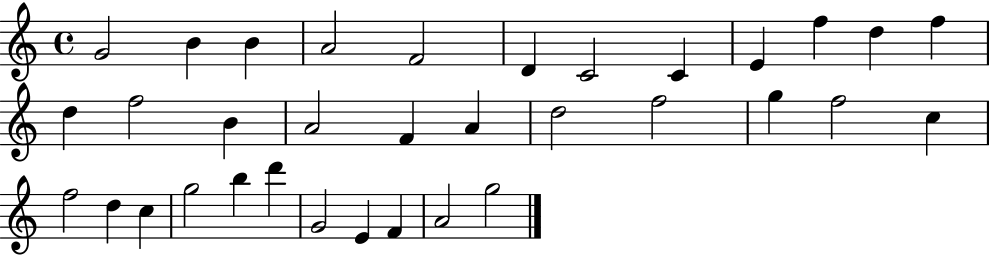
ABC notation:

X:1
T:
M:C
L:1/8
K:C
G4 B2 B2 | A4 F4 | D2 C4 C2 | E2 f2 d2 f2 |
d2 f4 B2 | A4 F2 A2 | d4 f4 | g2 f4 c2 |
f4 d2 c2 | g4 b2 d'2 | G4 E2 F2 | A4 g4 |]